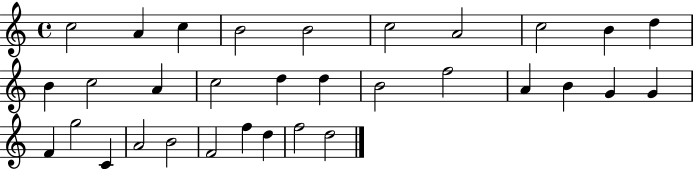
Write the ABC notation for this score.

X:1
T:
M:C
L:1/8
K:C
c4 A2 c2 | B4 B4 | c4 A4 | c4 B2 d2 |
B2 c4 A2 | c4 d2 d2 | B4 f4 | A2 B2 G2 G2 |
F2 g4 C2 | A4 B4 | F4 f2 d2 | f4 d4 |]